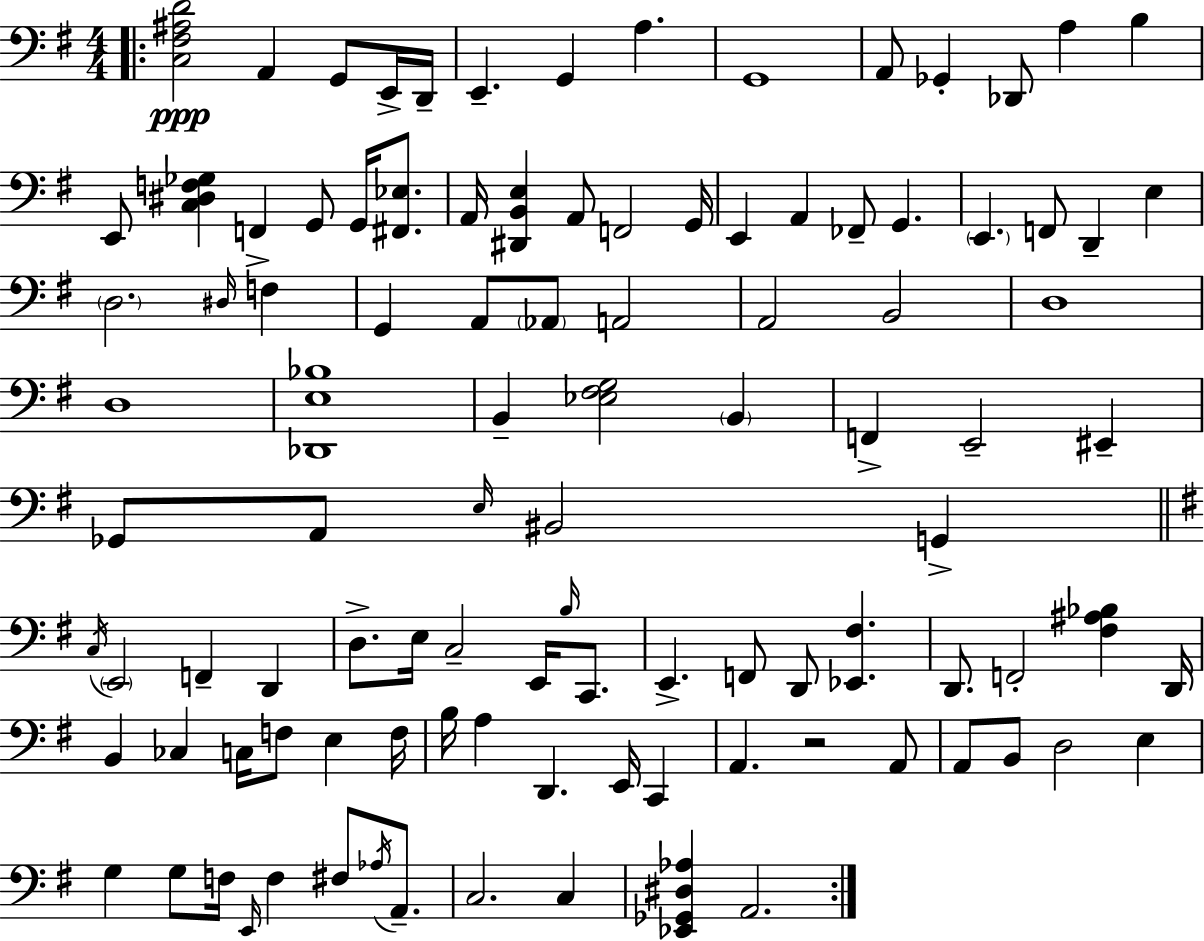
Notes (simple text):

[C3,F#3,A#3,D4]/h A2/q G2/e E2/s D2/s E2/q. G2/q A3/q. G2/w A2/e Gb2/q Db2/e A3/q B3/q E2/e [C3,D#3,F3,Gb3]/q F2/q G2/e G2/s [F#2,Eb3]/e. A2/s [D#2,B2,E3]/q A2/e F2/h G2/s E2/q A2/q Fb2/e G2/q. E2/q. F2/e D2/q E3/q D3/h. {D#3/s} F3/q G2/q A2/e Ab2/e A2/h A2/h B2/h D3/w D3/w [Db2,E3,Bb3]/w B2/q [Eb3,F#3,G3]/h B2/q F2/q E2/h E#2/q Gb2/e A2/e {E3/s} B#2/h G2/q {C3/s} E2/h F2/q D2/q D3/e. E3/s C3/h E2/s {B3/s} C2/e. E2/q. F2/e D2/e [Eb2,F#3]/q. D2/e. F2/h [F#3,A#3,Bb3]/q D2/s B2/q Cb3/q C3/s F3/e E3/q F3/s B3/s A3/q D2/q. E2/s C2/q A2/q. R/h A2/e A2/e B2/e D3/h E3/q G3/q G3/e F3/s {E2/s} F3/q F#3/e {Ab3/s} A2/e. C3/h. C3/q [Eb2,Gb2,D#3,Ab3]/q A2/h.